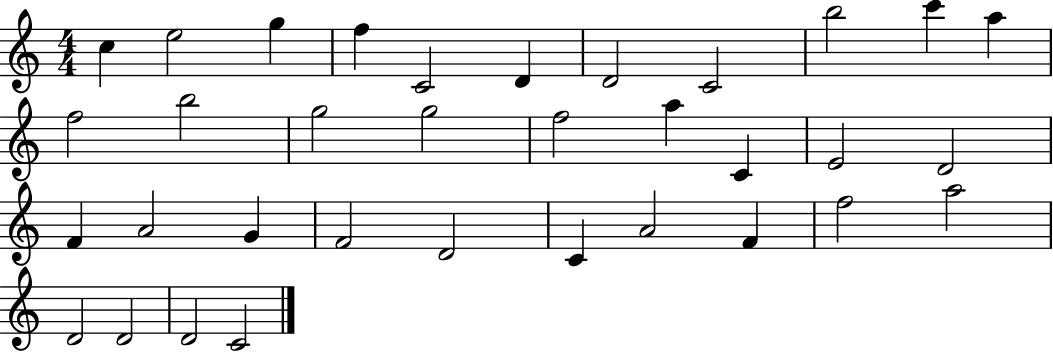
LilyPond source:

{
  \clef treble
  \numericTimeSignature
  \time 4/4
  \key c \major
  c''4 e''2 g''4 | f''4 c'2 d'4 | d'2 c'2 | b''2 c'''4 a''4 | \break f''2 b''2 | g''2 g''2 | f''2 a''4 c'4 | e'2 d'2 | \break f'4 a'2 g'4 | f'2 d'2 | c'4 a'2 f'4 | f''2 a''2 | \break d'2 d'2 | d'2 c'2 | \bar "|."
}